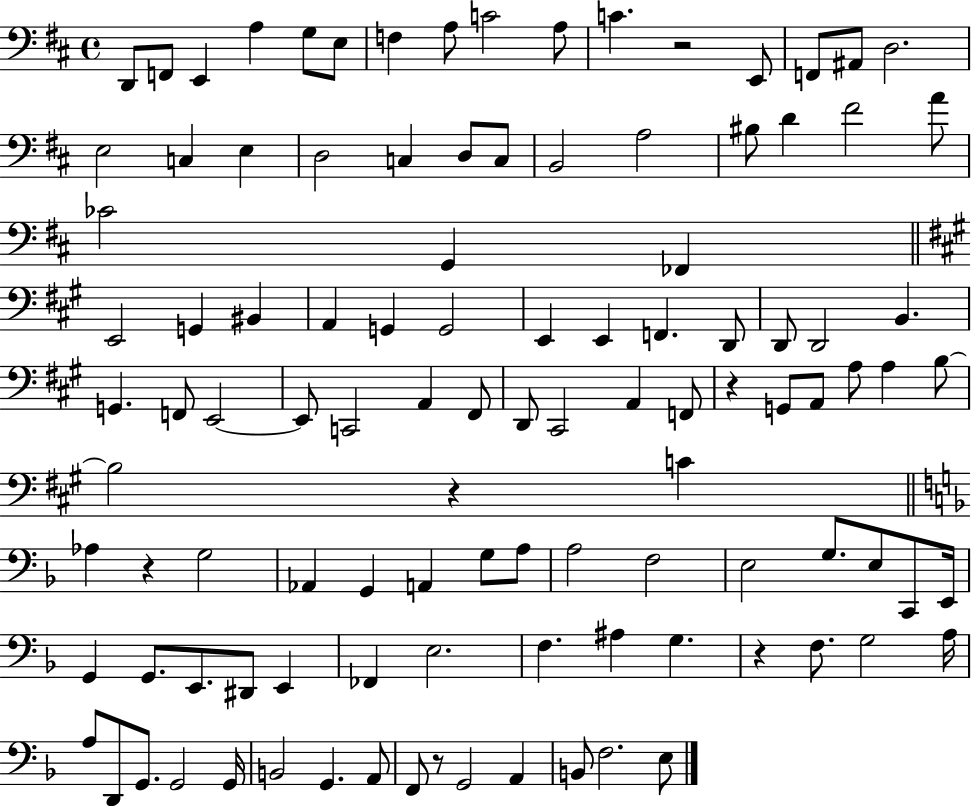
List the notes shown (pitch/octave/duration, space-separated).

D2/e F2/e E2/q A3/q G3/e E3/e F3/q A3/e C4/h A3/e C4/q. R/h E2/e F2/e A#2/e D3/h. E3/h C3/q E3/q D3/h C3/q D3/e C3/e B2/h A3/h B#3/e D4/q F#4/h A4/e Cb4/h G2/q Fb2/q E2/h G2/q B#2/q A2/q G2/q G2/h E2/q E2/q F2/q. D2/e D2/e D2/h B2/q. G2/q. F2/e E2/h E2/e C2/h A2/q F#2/e D2/e C#2/h A2/q F2/e R/q G2/e A2/e A3/e A3/q B3/e B3/h R/q C4/q Ab3/q R/q G3/h Ab2/q G2/q A2/q G3/e A3/e A3/h F3/h E3/h G3/e. E3/e C2/e E2/s G2/q G2/e. E2/e. D#2/e E2/q Fb2/q E3/h. F3/q. A#3/q G3/q. R/q F3/e. G3/h A3/s A3/e D2/e G2/e. G2/h G2/s B2/h G2/q. A2/e F2/e R/e G2/h A2/q B2/e F3/h. E3/e